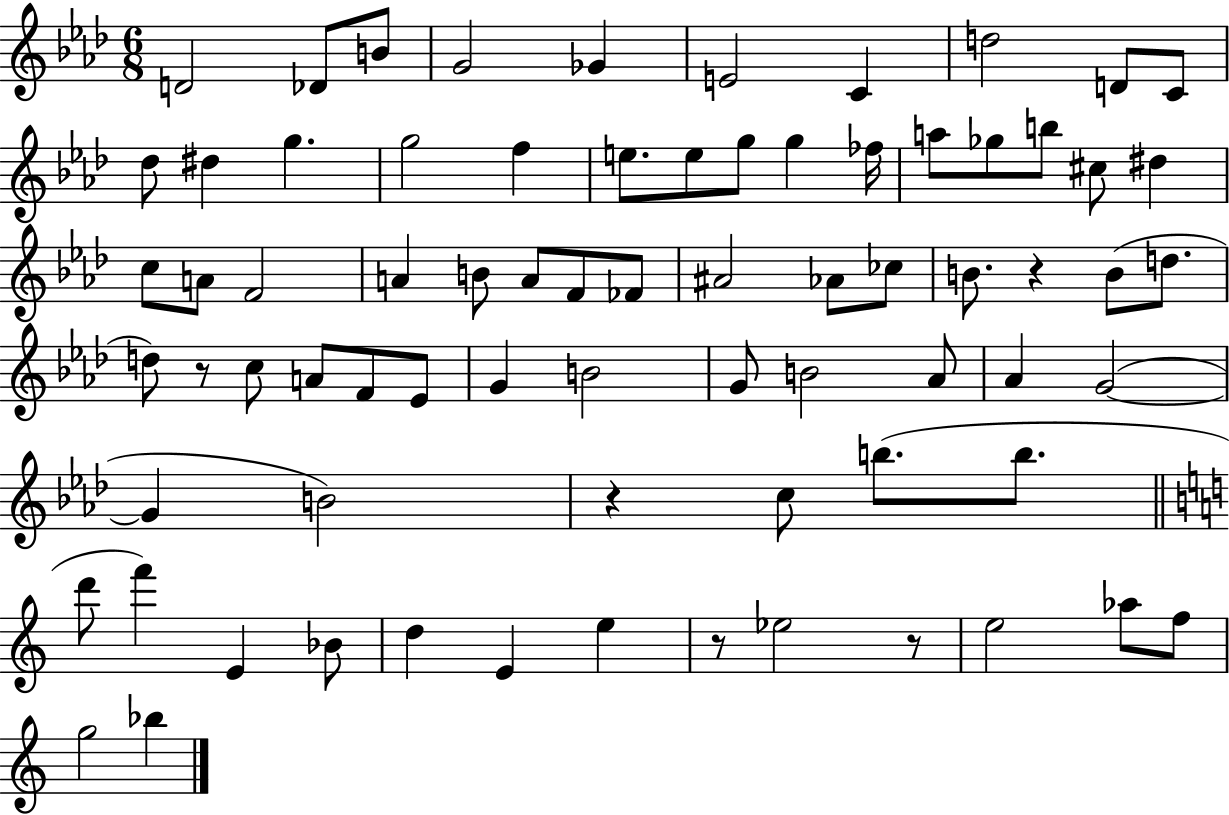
{
  \clef treble
  \numericTimeSignature
  \time 6/8
  \key aes \major
  d'2 des'8 b'8 | g'2 ges'4 | e'2 c'4 | d''2 d'8 c'8 | \break des''8 dis''4 g''4. | g''2 f''4 | e''8. e''8 g''8 g''4 fes''16 | a''8 ges''8 b''8 cis''8 dis''4 | \break c''8 a'8 f'2 | a'4 b'8 a'8 f'8 fes'8 | ais'2 aes'8 ces''8 | b'8. r4 b'8( d''8. | \break d''8) r8 c''8 a'8 f'8 ees'8 | g'4 b'2 | g'8 b'2 aes'8 | aes'4 g'2~( | \break g'4 b'2) | r4 c''8 b''8.( b''8. | \bar "||" \break \key a \minor d'''8 f'''4) e'4 bes'8 | d''4 e'4 e''4 | r8 ees''2 r8 | e''2 aes''8 f''8 | \break g''2 bes''4 | \bar "|."
}